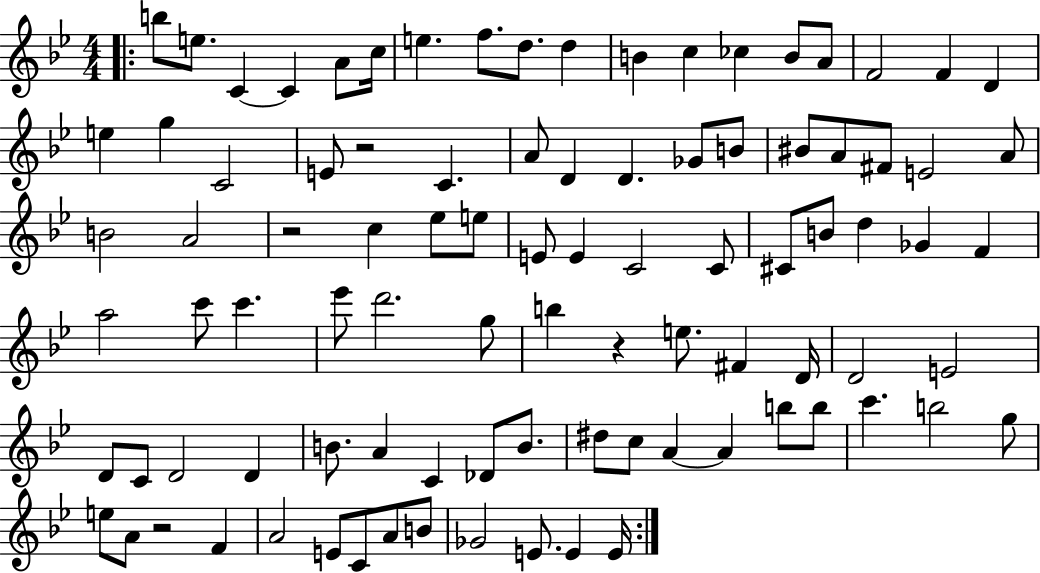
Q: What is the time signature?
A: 4/4